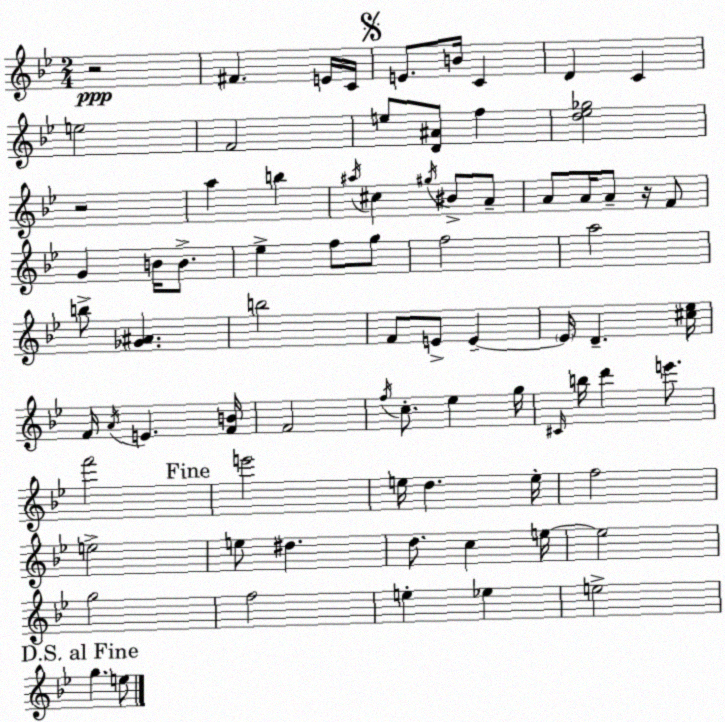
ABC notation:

X:1
T:
M:2/4
L:1/8
K:Gm
!ppp!z4 | ^F3 =E/2 C/2 !segno!| =E3/2 =B/2 C2 | D2 C2 |
=e4 | F4 | =e [D^A] f2 | [de_g]4 |
z4 | a2 =b2 | {/^a/2} ^c2 {/^g/2} !accent!^B !tenuto!=A | A A/2 !tenuto!A z/2 F |
G2 =B/2 !accent!=B3/2 | !accent!e2 f g | f4 | a4 |
!accent!=b [_G^A]3 | =b4 | F !accent!=E !tenuto!=E2- | =E/2 !tenuto!D3 [^c_e]/2 |
F/2 {/A/2} =E3 [F=B]/2 | F4 | {/f/2} .c3/2 e2 g/2 | {^C/2} =b/2 d'2 =e'3/2 |
f'4 "^Fine"| =e'4 | =e/2 d3 .=e/2 | f4 |
!accent!=e4 | =e ^d3 | d3/2 c2 =e/2- | =e4 |
g4 | f4 | .=e2 _e2 | !accent!=e4 |
g3 =e "^D.S. al Fine"|]